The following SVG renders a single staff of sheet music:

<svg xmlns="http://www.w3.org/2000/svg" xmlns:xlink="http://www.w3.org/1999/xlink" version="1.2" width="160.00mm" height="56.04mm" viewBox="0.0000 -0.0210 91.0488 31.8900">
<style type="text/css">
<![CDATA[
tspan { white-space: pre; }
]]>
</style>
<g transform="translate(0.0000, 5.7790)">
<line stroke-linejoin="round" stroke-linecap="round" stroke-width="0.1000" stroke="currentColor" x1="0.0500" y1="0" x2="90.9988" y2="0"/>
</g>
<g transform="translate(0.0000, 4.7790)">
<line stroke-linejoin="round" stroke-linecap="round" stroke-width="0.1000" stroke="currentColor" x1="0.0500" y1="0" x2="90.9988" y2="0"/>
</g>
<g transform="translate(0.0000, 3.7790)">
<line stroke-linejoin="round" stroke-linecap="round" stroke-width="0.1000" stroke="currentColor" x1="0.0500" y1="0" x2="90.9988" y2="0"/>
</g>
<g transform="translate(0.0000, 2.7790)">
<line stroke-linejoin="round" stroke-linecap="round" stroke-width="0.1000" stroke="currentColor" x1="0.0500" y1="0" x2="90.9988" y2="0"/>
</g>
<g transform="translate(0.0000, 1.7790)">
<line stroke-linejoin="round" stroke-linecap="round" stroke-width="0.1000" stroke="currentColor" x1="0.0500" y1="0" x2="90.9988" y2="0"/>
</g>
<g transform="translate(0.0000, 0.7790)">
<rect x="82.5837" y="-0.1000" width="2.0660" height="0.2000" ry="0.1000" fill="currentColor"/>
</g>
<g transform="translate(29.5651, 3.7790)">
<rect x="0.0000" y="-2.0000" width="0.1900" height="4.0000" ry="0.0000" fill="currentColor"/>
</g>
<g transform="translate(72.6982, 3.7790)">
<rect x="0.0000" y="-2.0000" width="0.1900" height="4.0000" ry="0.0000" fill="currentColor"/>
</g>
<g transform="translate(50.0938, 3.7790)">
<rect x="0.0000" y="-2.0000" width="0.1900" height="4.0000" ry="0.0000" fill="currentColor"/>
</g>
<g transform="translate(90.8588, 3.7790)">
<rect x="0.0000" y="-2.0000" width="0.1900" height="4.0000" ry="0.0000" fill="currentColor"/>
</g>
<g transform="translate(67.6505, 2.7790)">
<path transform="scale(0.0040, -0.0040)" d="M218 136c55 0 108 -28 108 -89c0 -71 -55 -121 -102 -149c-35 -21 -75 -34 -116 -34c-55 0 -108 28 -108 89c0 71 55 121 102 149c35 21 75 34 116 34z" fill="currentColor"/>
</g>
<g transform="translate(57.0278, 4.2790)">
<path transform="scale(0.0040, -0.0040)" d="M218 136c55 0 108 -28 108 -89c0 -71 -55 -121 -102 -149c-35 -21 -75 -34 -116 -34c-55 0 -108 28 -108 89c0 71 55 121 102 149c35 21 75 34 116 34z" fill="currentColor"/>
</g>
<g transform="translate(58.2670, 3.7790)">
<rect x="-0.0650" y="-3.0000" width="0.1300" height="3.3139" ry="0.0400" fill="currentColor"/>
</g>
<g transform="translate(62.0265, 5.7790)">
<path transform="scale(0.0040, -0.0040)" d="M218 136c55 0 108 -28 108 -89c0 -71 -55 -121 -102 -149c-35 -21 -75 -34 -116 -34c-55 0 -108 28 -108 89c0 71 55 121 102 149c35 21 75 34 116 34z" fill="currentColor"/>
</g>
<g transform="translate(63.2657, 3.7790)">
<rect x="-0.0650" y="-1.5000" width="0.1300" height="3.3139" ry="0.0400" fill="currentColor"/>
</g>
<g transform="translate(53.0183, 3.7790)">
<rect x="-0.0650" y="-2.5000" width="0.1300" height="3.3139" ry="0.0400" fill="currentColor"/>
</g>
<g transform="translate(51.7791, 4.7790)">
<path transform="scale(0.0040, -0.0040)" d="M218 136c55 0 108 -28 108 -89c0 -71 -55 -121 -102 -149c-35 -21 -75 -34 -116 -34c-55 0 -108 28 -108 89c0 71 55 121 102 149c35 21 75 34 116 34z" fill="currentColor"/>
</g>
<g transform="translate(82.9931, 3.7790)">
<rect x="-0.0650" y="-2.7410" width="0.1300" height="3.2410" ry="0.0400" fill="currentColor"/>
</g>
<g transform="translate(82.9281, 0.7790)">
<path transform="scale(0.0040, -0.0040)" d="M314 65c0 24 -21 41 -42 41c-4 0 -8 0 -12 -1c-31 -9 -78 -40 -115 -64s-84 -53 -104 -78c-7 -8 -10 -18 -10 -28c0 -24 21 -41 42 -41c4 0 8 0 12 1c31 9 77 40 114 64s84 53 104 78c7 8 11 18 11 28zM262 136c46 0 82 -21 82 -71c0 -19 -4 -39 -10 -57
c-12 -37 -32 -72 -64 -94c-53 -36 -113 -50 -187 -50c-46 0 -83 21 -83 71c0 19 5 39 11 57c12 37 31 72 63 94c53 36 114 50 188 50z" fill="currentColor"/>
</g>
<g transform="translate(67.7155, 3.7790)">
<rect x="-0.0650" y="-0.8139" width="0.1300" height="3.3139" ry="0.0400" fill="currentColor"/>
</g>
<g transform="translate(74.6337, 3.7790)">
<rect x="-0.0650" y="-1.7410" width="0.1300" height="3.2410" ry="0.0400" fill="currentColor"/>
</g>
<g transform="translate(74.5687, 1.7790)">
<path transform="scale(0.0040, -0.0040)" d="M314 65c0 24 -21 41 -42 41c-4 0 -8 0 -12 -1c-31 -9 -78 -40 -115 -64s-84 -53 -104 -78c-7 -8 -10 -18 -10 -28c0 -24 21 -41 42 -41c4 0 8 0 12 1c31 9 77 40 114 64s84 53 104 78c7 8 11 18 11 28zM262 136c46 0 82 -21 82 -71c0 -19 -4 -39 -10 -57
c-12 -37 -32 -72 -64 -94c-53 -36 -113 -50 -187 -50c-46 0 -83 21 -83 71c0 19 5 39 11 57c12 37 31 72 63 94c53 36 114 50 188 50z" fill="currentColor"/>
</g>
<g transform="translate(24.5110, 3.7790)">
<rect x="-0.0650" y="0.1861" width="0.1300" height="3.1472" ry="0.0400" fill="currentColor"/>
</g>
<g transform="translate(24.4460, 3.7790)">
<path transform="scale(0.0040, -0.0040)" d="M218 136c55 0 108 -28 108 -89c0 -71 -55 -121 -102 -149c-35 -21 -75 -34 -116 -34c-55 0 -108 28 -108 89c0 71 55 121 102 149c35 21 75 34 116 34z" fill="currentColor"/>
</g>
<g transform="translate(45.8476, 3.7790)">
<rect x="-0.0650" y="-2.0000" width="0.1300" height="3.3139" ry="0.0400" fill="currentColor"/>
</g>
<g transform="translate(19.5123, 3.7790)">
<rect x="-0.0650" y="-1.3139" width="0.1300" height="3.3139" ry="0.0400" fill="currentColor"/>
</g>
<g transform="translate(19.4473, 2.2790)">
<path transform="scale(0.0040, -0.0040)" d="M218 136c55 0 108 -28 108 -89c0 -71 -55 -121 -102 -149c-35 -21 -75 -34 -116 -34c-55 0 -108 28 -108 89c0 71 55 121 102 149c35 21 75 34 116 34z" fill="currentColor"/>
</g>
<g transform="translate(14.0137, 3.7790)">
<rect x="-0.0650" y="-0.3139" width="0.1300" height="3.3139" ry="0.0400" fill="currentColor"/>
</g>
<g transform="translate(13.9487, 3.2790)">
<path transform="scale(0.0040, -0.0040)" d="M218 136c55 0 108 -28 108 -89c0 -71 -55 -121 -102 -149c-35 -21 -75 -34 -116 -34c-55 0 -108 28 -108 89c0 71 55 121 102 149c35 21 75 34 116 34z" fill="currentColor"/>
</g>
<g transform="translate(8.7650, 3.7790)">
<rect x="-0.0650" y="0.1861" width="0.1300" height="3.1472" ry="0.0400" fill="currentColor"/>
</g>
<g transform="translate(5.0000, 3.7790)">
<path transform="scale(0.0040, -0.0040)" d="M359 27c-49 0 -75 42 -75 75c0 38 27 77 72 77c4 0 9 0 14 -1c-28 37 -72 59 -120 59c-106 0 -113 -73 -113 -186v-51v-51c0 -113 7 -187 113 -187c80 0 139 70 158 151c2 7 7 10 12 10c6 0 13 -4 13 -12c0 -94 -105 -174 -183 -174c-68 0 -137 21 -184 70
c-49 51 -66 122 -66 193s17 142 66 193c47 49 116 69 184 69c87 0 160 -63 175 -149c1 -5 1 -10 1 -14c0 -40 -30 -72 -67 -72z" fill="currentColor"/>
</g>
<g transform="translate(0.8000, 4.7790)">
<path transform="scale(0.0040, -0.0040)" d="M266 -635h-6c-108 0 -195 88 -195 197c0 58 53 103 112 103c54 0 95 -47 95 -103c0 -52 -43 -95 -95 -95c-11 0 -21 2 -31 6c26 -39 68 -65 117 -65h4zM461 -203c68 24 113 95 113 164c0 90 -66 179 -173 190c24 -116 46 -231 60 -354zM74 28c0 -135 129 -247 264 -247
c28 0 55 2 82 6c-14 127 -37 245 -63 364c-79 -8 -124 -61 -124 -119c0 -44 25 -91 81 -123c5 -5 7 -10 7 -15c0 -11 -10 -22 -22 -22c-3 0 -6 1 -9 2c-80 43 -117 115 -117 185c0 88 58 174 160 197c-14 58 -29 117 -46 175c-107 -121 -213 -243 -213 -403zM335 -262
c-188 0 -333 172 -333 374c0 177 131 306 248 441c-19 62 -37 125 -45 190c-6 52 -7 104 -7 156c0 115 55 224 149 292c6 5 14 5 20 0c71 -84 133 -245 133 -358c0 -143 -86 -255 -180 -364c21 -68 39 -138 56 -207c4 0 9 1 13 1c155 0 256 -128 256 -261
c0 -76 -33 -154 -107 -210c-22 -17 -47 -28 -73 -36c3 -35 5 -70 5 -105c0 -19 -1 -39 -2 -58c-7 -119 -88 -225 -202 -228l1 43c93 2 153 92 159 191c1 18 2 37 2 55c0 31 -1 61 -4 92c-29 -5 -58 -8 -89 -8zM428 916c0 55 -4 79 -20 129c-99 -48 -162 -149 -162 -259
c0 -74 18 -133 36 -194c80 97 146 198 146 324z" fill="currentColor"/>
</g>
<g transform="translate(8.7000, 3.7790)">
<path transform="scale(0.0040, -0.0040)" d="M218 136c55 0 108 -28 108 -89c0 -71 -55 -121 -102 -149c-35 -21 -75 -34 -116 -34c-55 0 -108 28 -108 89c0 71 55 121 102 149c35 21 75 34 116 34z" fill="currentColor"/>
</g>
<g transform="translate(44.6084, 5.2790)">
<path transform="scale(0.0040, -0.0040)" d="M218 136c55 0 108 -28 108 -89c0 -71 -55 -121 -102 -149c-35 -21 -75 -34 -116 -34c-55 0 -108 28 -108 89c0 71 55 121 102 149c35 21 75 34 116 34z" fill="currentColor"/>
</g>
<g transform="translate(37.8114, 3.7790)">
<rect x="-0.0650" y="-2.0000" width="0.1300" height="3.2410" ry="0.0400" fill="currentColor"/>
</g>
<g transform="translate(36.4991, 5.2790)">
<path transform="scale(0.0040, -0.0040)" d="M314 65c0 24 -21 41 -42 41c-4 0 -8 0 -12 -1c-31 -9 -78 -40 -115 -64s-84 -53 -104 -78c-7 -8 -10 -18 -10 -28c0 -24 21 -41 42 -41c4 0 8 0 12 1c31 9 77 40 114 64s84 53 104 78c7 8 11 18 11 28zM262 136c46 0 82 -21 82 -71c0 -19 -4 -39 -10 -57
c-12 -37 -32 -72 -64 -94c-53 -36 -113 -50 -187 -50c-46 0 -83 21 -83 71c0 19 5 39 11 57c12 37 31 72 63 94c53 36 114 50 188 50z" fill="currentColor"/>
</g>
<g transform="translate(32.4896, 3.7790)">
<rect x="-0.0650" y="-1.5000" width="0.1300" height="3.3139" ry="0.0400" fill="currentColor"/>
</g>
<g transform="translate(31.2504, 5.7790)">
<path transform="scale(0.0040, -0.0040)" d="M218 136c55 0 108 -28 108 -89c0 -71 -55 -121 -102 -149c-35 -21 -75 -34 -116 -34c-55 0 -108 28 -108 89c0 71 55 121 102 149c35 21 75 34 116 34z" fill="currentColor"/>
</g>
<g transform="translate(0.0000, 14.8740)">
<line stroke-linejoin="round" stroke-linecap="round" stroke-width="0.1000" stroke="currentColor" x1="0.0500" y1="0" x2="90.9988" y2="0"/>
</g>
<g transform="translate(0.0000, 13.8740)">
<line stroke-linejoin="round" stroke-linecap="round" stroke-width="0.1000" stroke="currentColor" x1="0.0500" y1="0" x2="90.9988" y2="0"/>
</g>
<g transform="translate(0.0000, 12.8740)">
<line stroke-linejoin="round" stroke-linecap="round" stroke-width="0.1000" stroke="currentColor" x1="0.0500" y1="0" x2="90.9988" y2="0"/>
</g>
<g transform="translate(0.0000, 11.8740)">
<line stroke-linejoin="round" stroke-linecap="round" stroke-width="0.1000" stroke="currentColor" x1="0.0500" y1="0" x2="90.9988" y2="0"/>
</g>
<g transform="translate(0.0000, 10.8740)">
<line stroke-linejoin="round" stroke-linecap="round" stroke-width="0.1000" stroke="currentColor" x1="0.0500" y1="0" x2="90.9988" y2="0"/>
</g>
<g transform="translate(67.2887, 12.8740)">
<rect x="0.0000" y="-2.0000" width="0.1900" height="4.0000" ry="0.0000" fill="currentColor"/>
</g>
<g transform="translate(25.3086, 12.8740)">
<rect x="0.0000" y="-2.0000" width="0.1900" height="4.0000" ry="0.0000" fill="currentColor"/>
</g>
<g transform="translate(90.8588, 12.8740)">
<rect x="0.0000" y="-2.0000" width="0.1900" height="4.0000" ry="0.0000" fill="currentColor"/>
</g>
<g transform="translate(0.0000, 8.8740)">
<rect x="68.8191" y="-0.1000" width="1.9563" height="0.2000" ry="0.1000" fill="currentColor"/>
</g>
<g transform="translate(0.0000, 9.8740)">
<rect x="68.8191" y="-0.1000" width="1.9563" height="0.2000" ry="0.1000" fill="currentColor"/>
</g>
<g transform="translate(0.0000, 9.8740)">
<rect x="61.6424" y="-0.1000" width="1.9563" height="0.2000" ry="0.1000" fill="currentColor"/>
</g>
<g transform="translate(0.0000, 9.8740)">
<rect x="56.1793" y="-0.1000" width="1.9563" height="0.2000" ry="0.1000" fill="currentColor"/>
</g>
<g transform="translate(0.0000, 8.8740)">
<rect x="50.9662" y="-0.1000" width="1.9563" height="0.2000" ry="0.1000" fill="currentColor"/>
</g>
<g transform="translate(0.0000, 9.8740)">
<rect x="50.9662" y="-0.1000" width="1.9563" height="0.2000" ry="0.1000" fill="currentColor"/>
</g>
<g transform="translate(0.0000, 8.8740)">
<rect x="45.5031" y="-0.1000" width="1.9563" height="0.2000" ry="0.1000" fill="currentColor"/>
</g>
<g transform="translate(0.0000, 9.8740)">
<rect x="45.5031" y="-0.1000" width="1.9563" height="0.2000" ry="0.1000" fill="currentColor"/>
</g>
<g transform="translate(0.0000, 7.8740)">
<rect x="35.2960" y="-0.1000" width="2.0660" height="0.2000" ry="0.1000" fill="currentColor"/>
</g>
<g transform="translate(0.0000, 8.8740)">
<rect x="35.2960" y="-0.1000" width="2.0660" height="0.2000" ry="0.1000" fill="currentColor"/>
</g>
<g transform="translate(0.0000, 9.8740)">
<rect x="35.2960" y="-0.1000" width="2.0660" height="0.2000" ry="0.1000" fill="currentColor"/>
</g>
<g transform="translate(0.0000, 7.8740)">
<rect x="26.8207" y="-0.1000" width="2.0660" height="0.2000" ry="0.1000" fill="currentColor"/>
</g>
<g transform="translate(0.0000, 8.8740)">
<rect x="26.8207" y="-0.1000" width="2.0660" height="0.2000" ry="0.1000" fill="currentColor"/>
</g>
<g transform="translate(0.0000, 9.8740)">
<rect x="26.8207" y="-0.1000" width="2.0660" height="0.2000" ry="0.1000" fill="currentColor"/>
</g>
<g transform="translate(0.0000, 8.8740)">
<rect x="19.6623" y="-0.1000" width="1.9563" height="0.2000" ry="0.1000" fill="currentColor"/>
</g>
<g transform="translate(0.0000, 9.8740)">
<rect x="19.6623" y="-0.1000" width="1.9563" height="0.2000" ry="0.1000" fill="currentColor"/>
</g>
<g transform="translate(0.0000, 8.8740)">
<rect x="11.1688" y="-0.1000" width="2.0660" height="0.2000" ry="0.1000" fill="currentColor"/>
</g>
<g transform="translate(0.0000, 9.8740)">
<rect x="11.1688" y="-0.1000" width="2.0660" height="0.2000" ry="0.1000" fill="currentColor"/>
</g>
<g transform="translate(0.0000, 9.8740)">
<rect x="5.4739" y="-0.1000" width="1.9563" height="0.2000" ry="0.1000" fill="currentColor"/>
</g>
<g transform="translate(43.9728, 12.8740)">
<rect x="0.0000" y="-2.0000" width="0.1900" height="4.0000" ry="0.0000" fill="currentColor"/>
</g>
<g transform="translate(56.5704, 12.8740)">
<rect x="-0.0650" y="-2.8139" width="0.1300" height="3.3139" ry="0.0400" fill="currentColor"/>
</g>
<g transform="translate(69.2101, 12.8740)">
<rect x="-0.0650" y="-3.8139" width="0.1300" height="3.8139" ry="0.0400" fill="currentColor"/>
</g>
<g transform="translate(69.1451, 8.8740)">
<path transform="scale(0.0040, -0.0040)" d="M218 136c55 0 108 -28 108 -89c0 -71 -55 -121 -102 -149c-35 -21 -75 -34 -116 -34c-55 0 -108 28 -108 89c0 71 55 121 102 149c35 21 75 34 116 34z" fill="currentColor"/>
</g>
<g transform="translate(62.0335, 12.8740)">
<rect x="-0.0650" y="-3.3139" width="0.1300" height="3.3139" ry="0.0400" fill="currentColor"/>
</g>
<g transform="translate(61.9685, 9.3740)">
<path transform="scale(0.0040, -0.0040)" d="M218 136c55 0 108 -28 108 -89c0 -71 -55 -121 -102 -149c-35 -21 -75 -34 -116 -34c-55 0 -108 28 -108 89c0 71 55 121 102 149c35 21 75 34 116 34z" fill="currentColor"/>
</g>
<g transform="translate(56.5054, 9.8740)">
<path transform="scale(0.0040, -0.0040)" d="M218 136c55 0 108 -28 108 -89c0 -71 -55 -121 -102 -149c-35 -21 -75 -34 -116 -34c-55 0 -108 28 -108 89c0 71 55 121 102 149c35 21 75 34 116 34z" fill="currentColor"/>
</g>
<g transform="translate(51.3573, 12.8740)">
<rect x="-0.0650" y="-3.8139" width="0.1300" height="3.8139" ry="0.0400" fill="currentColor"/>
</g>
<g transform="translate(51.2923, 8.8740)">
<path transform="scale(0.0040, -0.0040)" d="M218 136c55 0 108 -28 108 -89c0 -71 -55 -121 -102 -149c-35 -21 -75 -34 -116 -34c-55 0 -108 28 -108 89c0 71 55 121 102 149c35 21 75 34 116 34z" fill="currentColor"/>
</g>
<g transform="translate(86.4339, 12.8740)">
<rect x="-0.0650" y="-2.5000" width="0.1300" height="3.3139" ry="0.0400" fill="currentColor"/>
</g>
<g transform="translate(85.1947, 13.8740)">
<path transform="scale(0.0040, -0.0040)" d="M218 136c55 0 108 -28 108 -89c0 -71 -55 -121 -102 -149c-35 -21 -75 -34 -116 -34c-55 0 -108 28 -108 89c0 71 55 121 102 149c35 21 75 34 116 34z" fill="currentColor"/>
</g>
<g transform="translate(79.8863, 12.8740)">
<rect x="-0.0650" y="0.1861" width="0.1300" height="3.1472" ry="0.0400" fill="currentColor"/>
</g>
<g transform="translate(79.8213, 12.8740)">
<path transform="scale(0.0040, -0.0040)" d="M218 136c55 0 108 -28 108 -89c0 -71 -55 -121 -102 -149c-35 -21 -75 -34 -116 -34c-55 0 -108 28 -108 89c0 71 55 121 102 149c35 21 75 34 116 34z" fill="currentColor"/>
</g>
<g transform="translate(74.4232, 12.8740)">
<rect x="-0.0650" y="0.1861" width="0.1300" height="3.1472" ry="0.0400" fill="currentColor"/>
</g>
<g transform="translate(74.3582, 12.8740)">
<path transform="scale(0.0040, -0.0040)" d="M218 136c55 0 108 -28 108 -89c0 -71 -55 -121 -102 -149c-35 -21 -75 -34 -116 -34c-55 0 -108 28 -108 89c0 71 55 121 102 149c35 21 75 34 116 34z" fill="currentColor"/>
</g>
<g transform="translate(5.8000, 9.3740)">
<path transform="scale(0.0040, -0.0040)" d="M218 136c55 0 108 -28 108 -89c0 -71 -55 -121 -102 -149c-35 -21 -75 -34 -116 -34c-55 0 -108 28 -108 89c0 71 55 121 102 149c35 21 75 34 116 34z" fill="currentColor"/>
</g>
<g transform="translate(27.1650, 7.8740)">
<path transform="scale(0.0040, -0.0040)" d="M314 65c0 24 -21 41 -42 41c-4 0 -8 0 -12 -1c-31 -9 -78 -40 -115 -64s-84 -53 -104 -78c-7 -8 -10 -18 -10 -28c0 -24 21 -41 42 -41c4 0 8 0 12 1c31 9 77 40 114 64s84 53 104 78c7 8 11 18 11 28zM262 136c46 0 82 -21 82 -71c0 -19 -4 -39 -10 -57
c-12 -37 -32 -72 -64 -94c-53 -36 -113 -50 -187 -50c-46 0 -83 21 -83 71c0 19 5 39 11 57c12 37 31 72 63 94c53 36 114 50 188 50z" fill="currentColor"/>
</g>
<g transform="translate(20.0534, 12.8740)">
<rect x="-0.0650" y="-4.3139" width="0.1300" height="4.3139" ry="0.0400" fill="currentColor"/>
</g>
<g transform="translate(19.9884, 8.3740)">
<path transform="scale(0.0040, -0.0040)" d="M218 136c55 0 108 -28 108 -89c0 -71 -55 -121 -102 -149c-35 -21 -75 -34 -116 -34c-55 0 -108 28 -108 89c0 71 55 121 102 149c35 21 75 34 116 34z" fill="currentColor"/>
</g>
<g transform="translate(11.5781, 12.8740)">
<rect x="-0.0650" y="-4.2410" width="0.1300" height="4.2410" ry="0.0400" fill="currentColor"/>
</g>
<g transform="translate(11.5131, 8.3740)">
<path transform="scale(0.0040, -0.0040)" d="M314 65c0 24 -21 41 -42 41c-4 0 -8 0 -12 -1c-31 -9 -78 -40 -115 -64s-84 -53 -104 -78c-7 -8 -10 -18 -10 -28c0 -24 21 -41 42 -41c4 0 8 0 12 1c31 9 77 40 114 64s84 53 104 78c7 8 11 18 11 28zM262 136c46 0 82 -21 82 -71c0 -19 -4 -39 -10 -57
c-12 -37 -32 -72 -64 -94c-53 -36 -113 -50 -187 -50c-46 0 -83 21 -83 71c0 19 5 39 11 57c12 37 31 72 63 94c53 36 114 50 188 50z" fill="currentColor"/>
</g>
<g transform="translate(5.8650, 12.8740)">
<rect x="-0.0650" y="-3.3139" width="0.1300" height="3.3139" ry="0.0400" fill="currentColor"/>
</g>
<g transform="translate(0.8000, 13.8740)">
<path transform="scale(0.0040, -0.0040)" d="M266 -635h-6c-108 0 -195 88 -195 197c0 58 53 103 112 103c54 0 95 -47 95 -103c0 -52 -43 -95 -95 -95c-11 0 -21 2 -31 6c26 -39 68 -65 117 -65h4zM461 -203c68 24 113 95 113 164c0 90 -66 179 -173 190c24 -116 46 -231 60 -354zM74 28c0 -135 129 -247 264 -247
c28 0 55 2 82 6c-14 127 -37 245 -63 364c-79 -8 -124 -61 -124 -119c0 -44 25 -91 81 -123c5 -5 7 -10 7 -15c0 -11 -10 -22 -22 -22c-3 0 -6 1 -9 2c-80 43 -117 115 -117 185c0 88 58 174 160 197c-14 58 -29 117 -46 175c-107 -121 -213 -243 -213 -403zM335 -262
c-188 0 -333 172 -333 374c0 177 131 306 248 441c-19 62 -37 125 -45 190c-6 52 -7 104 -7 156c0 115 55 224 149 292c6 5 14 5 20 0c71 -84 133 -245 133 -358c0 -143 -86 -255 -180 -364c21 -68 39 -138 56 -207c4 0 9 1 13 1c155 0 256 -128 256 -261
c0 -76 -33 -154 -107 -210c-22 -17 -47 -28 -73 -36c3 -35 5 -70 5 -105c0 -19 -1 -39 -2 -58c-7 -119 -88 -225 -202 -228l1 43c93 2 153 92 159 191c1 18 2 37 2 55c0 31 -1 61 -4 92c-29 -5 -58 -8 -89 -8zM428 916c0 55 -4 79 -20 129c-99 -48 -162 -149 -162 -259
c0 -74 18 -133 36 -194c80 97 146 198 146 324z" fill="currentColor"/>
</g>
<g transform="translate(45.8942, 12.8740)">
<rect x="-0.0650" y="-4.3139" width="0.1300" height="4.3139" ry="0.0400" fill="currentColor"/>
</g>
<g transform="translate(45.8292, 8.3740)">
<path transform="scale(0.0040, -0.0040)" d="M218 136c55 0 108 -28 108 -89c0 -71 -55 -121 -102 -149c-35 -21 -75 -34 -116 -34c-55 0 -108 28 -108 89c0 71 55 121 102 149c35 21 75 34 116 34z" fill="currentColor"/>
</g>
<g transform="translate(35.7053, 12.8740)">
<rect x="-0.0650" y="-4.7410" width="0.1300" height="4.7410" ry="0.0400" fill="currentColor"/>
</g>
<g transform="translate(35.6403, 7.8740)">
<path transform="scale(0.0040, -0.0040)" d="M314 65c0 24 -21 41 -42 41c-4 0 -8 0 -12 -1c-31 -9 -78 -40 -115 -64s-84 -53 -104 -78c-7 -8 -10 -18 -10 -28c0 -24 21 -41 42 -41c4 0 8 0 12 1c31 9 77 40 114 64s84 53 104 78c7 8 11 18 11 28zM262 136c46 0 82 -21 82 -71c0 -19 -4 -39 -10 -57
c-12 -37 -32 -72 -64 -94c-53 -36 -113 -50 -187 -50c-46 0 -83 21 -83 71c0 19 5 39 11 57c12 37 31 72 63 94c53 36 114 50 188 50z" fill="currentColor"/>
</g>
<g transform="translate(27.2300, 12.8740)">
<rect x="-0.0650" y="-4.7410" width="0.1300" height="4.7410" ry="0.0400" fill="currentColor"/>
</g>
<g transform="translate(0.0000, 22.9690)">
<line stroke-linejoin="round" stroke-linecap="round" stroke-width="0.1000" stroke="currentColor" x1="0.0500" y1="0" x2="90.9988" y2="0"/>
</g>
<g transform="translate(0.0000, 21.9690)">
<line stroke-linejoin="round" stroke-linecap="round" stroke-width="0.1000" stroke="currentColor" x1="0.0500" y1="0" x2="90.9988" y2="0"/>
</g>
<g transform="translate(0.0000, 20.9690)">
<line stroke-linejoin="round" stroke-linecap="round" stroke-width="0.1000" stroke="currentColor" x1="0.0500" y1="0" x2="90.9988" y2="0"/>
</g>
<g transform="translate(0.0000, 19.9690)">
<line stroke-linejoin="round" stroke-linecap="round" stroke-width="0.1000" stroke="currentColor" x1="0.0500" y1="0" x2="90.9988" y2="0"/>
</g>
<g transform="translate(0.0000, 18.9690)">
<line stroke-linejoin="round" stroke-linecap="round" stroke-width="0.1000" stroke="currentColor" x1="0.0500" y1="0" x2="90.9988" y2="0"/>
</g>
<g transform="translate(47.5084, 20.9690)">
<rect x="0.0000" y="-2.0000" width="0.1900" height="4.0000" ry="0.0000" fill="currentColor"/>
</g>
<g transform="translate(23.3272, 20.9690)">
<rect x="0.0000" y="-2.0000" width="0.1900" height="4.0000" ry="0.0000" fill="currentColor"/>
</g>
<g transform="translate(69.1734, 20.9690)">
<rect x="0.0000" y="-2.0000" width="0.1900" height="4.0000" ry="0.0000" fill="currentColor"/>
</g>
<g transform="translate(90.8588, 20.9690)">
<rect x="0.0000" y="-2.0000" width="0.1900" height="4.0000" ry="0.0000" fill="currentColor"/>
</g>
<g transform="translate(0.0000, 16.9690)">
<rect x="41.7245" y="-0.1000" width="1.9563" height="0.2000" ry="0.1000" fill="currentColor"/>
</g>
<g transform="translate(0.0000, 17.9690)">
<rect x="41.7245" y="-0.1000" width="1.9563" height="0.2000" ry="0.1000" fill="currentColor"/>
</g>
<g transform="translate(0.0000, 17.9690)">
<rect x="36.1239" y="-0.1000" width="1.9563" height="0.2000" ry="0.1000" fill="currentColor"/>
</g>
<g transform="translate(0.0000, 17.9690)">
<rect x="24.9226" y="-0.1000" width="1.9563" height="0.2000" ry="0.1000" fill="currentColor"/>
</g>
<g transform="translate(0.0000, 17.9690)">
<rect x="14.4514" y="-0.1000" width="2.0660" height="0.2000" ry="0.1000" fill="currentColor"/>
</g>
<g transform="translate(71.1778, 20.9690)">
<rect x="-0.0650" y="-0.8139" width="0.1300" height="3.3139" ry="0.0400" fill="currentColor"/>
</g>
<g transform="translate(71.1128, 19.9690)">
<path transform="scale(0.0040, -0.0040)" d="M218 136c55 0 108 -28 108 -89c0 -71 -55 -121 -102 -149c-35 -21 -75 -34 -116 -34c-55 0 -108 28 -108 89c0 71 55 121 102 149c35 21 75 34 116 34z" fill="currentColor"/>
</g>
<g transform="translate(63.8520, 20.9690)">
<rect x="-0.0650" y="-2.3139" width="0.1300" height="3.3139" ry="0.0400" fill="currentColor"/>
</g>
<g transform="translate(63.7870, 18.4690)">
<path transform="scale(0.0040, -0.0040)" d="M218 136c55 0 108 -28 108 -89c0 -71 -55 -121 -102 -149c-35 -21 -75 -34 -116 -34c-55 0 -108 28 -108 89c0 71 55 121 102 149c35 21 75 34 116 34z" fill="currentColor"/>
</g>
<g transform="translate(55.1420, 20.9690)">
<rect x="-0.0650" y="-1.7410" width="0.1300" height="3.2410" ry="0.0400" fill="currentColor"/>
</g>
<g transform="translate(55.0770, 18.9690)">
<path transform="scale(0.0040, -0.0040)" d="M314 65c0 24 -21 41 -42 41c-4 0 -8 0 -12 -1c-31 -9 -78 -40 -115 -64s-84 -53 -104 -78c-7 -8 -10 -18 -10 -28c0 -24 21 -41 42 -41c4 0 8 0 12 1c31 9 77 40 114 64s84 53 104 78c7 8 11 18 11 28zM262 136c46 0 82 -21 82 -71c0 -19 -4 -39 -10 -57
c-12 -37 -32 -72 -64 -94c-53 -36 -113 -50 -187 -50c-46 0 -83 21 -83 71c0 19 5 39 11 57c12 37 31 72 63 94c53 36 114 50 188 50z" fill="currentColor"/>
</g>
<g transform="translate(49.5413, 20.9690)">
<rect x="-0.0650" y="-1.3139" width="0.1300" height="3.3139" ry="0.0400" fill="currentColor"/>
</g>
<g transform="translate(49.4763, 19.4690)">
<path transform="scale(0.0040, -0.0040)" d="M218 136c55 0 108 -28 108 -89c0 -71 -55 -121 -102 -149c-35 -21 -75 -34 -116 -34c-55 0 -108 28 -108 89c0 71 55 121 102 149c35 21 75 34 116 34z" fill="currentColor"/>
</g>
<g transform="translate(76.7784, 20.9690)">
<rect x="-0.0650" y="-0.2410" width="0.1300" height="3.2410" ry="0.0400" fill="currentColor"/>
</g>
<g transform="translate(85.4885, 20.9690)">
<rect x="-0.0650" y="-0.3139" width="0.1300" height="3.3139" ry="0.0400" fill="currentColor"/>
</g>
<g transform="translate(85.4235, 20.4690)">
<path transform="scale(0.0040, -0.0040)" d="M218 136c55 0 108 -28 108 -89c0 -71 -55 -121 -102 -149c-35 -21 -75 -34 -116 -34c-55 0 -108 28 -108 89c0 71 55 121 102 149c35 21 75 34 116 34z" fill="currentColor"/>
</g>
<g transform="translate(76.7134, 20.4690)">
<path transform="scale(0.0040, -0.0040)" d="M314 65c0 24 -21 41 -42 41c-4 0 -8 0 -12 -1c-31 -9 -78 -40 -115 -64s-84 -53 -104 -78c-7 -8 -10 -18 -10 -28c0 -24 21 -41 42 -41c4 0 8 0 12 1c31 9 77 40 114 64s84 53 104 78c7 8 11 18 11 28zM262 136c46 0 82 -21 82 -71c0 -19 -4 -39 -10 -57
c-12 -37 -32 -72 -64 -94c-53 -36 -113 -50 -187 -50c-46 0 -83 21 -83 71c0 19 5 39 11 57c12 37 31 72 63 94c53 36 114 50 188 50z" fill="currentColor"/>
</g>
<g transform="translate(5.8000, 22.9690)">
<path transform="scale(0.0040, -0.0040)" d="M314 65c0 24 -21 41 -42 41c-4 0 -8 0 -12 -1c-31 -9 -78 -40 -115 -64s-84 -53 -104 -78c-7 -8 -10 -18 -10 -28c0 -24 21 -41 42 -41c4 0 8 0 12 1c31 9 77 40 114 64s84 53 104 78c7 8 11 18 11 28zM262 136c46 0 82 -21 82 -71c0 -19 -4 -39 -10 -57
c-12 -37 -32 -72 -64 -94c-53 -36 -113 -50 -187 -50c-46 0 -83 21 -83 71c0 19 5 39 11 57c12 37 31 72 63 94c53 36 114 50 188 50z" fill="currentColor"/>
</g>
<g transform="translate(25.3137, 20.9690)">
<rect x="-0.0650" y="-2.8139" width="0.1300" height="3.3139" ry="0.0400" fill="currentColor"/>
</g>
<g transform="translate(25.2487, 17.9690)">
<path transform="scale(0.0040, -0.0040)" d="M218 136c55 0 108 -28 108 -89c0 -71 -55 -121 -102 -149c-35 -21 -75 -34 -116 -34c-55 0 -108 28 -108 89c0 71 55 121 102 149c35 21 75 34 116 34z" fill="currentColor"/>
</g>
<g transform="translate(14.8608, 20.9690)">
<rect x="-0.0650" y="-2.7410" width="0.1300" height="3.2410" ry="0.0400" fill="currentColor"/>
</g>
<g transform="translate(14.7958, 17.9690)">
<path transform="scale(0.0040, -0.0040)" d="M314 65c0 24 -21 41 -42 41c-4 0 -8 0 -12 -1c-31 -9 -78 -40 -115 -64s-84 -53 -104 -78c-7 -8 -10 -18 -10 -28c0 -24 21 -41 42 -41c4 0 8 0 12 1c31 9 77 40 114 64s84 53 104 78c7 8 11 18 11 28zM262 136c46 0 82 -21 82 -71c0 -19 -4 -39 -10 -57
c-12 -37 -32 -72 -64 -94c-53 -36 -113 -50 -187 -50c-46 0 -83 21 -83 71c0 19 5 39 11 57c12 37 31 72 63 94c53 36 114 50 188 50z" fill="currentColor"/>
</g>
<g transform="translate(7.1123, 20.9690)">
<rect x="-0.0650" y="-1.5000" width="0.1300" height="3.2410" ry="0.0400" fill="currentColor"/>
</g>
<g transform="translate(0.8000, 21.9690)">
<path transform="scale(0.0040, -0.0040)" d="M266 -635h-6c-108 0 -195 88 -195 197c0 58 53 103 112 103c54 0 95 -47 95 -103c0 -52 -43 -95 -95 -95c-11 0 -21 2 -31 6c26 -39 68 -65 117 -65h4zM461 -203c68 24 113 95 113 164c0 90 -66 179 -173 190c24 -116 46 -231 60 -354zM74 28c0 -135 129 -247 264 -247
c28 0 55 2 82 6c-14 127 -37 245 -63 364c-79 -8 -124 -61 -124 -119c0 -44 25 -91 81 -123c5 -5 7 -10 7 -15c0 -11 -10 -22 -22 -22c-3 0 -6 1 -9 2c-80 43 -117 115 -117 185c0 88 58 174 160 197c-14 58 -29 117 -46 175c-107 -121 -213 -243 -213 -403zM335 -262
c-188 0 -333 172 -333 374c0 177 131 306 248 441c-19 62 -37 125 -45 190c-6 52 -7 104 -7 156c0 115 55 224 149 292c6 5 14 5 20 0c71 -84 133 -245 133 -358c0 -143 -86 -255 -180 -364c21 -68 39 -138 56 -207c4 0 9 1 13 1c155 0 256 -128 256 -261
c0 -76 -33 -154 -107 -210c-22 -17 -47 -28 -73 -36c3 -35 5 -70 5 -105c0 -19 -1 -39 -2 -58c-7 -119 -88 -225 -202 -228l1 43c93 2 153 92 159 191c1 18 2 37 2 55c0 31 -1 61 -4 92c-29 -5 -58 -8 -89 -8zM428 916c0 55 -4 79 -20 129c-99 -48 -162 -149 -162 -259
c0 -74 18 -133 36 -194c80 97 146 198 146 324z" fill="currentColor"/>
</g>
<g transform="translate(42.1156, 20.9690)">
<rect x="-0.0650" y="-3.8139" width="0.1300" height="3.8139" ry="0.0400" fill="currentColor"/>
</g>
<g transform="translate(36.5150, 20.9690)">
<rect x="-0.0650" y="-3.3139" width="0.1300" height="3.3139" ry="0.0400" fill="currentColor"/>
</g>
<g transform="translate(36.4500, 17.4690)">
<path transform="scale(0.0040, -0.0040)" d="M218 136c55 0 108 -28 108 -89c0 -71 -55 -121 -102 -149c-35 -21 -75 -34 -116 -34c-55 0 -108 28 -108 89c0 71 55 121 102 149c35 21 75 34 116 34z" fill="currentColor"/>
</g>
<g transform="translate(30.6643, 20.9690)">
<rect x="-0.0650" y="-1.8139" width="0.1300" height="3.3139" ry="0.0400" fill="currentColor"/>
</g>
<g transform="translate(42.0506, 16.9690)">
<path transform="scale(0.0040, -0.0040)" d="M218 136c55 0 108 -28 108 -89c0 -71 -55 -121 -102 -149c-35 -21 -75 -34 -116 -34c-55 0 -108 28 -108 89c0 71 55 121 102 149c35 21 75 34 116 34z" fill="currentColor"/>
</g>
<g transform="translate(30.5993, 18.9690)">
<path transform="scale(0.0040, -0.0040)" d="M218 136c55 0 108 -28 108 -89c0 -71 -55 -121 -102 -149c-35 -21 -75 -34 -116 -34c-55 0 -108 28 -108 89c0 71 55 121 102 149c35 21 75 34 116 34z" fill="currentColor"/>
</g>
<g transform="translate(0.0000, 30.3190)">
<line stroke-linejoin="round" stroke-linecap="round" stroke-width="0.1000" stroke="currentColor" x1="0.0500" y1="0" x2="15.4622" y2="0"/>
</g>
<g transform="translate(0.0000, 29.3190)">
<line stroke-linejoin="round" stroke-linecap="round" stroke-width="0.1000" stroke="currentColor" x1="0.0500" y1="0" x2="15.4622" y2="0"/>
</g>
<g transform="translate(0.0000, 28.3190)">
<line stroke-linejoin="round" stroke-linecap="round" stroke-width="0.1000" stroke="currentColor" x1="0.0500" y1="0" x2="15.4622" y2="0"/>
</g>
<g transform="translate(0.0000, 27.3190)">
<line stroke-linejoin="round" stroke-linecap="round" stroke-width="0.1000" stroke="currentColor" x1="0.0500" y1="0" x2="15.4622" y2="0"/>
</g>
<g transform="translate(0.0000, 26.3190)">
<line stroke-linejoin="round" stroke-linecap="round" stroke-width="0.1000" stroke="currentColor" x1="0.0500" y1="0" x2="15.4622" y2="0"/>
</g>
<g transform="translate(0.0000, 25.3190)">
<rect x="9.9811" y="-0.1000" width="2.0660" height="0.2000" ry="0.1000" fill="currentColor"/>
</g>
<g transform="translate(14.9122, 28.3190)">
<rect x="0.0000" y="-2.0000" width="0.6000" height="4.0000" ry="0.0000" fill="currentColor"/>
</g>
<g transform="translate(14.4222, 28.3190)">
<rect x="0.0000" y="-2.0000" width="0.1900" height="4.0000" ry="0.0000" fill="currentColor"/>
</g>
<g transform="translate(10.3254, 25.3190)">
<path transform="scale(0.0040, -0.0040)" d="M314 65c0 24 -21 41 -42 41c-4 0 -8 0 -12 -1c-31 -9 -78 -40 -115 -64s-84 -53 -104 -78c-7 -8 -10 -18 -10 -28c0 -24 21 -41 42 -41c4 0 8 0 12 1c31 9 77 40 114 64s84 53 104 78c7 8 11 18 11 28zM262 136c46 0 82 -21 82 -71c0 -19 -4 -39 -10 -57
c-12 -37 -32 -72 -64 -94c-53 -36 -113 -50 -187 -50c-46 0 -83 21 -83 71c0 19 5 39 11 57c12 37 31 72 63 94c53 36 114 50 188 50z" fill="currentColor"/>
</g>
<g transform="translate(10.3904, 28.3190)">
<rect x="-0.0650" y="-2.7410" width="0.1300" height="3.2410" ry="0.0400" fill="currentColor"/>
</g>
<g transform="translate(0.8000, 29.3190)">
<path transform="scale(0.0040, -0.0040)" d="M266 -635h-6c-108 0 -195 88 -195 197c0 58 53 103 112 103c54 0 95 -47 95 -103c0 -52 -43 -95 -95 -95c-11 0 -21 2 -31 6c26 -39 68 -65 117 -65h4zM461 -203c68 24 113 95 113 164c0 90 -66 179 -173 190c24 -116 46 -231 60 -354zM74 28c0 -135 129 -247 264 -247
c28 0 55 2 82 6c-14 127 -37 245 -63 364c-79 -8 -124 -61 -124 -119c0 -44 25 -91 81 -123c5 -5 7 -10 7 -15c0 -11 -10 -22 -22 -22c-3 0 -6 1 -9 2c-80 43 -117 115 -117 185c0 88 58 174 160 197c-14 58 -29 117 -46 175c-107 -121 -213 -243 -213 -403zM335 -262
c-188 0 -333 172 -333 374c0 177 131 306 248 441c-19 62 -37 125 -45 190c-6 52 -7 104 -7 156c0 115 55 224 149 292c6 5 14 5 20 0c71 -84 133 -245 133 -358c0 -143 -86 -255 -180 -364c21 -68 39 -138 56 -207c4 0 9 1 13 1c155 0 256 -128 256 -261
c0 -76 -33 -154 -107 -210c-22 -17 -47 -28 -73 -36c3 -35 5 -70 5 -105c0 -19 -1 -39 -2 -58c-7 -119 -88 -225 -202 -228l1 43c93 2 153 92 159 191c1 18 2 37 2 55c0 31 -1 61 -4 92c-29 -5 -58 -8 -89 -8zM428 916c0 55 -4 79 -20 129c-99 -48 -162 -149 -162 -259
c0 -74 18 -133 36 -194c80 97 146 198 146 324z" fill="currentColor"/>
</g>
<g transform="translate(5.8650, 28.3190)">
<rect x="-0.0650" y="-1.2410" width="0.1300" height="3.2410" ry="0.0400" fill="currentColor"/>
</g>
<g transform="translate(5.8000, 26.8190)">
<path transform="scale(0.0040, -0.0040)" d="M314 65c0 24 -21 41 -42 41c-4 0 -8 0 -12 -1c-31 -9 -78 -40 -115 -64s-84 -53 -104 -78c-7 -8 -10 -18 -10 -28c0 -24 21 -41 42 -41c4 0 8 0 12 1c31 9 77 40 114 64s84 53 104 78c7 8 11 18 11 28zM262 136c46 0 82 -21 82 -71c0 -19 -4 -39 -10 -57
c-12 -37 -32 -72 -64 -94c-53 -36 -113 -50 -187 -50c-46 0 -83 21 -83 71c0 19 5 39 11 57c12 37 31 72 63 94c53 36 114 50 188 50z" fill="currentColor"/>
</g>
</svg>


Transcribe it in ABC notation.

X:1
T:
M:C
L:1/8
K:C
B2 c2 e2 B2 | E2 F4 F2 | G2 A2 E2 d2 | f4 a4 |
b2 d'4 d'2 | e'4 e'4 | d'2 c'2 a2 b2 | c'2 B2 B2 G2 |
E4 a4 | a2 f2 b2 c'2 | e2 f4 g2 | d2 c4 c2 |
e4 a4 |]